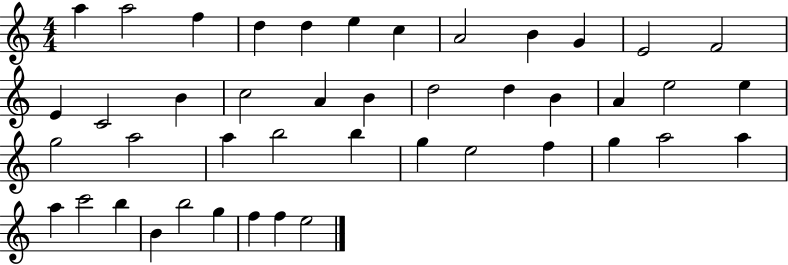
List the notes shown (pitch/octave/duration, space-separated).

A5/q A5/h F5/q D5/q D5/q E5/q C5/q A4/h B4/q G4/q E4/h F4/h E4/q C4/h B4/q C5/h A4/q B4/q D5/h D5/q B4/q A4/q E5/h E5/q G5/h A5/h A5/q B5/h B5/q G5/q E5/h F5/q G5/q A5/h A5/q A5/q C6/h B5/q B4/q B5/h G5/q F5/q F5/q E5/h